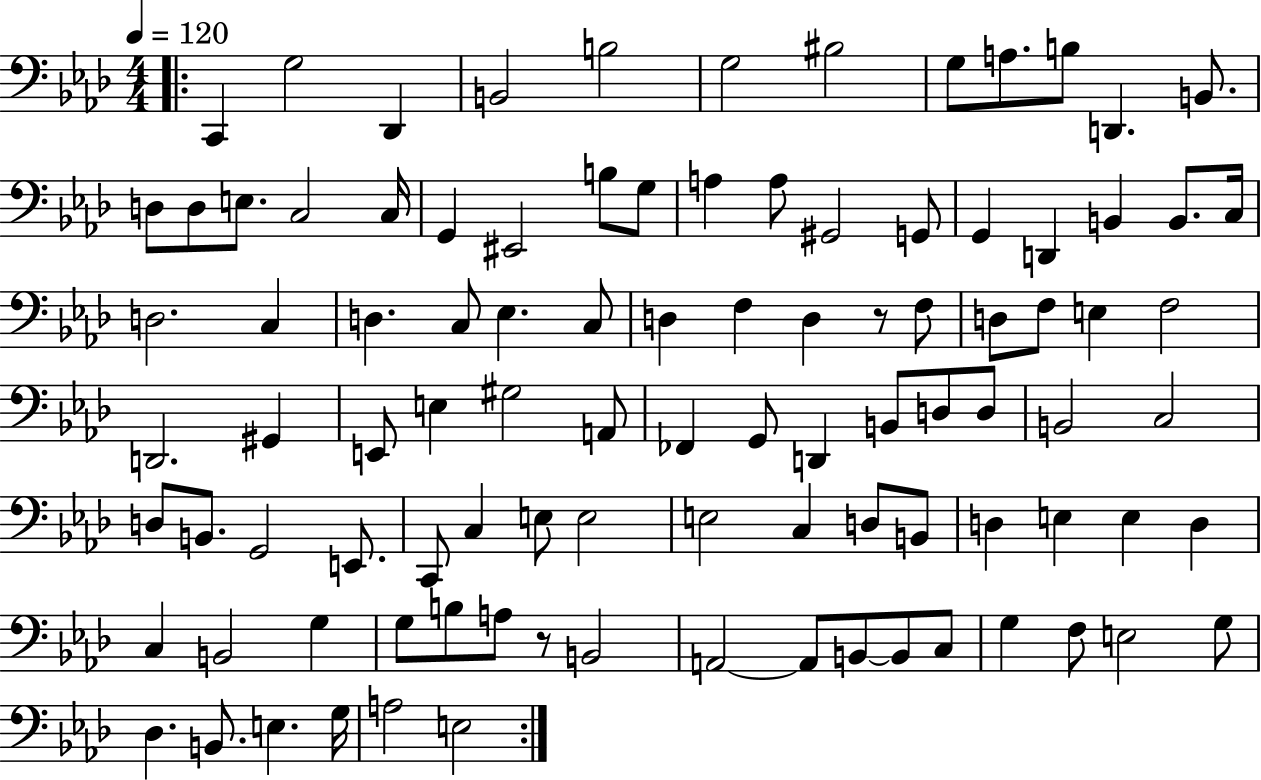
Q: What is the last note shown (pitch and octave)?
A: E3